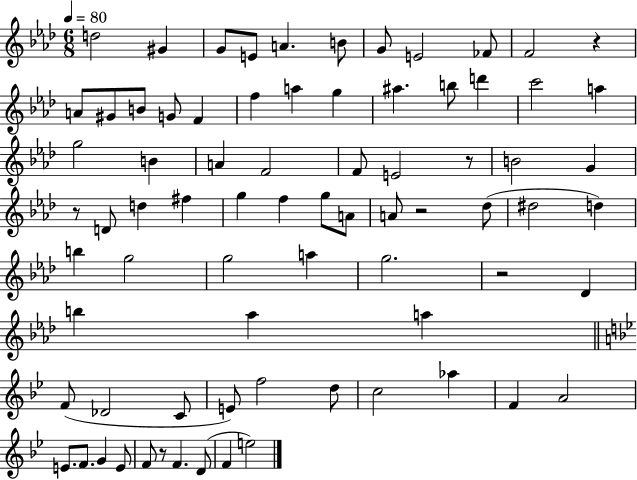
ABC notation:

X:1
T:
M:6/8
L:1/8
Q:1/4=80
K:Ab
=d4 ^G2 | G =E =A3 =B | G =E4 _F | F4 z2 |
=A ^G =B =G F2 | f2 =a2 g2 | ^a3 =b =d'2 | c'4 =a2 |
g4 =B2 | =A2 F4 | F =E4 z | =B4 G2 |
z =D =d2 ^f2 | g2 f2 g =A | =A z4 (d | ^d4 =d2) |
=b2 g4 | g4 =a2 | g6 | z4 D2 |
=b2 a2 =a2 ||
K:Gm
(F _D4 C | =E) f4 d | c4 _a2 | F2 A4 |
=E3/2 F3/2 G2 =E | F z F3 (D | F2 =e4) |]